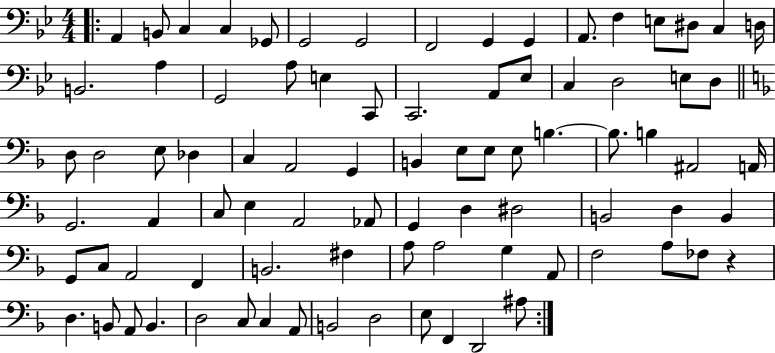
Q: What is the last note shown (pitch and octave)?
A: A#3